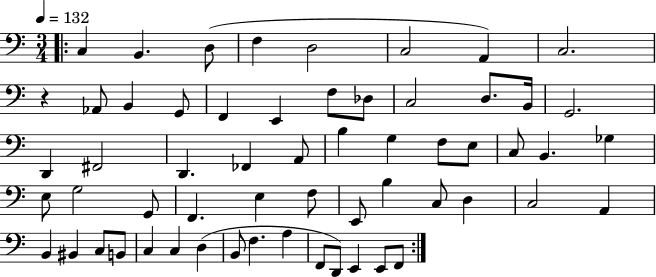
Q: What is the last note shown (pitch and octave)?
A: F2